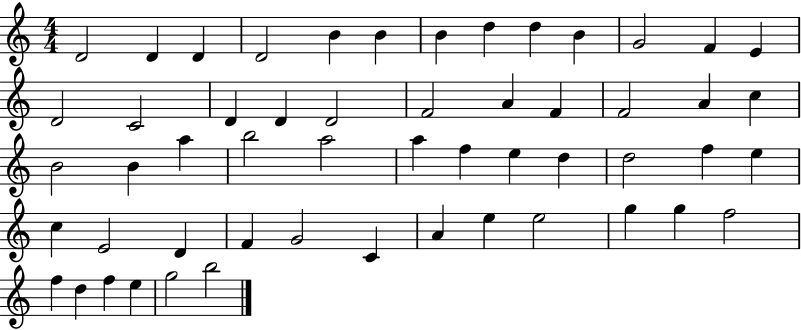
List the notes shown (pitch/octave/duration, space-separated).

D4/h D4/q D4/q D4/h B4/q B4/q B4/q D5/q D5/q B4/q G4/h F4/q E4/q D4/h C4/h D4/q D4/q D4/h F4/h A4/q F4/q F4/h A4/q C5/q B4/h B4/q A5/q B5/h A5/h A5/q F5/q E5/q D5/q D5/h F5/q E5/q C5/q E4/h D4/q F4/q G4/h C4/q A4/q E5/q E5/h G5/q G5/q F5/h F5/q D5/q F5/q E5/q G5/h B5/h